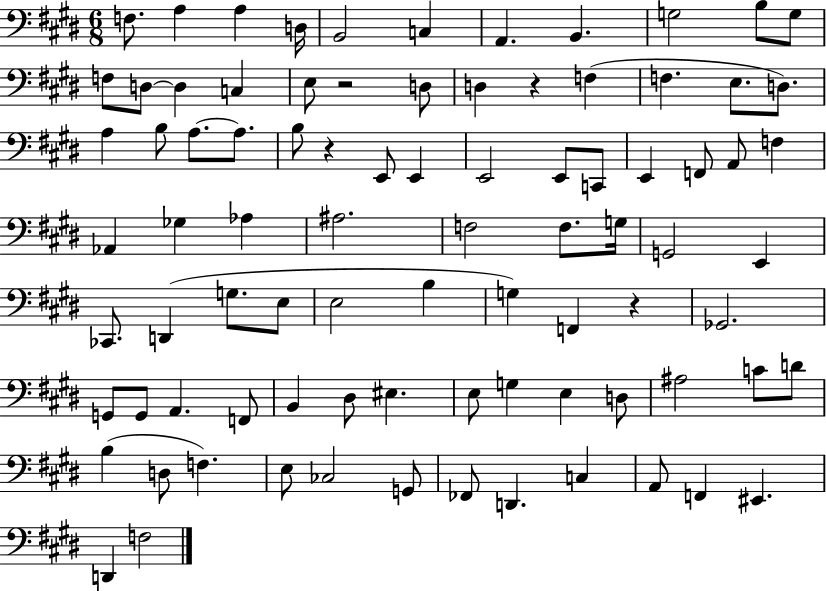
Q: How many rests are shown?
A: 4